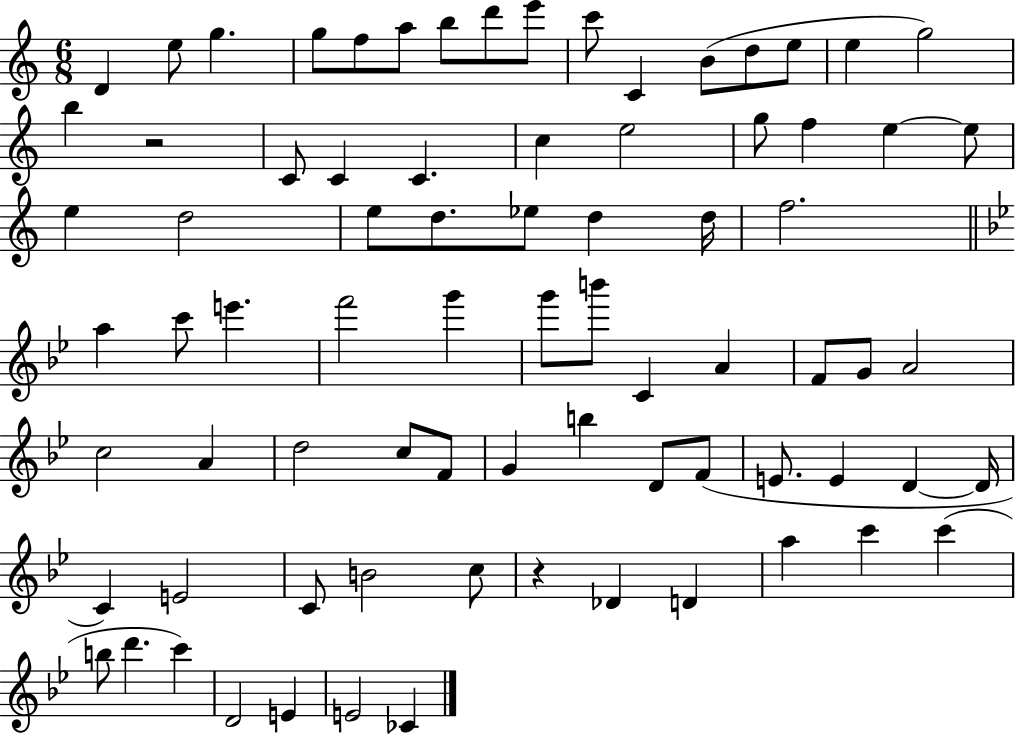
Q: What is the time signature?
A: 6/8